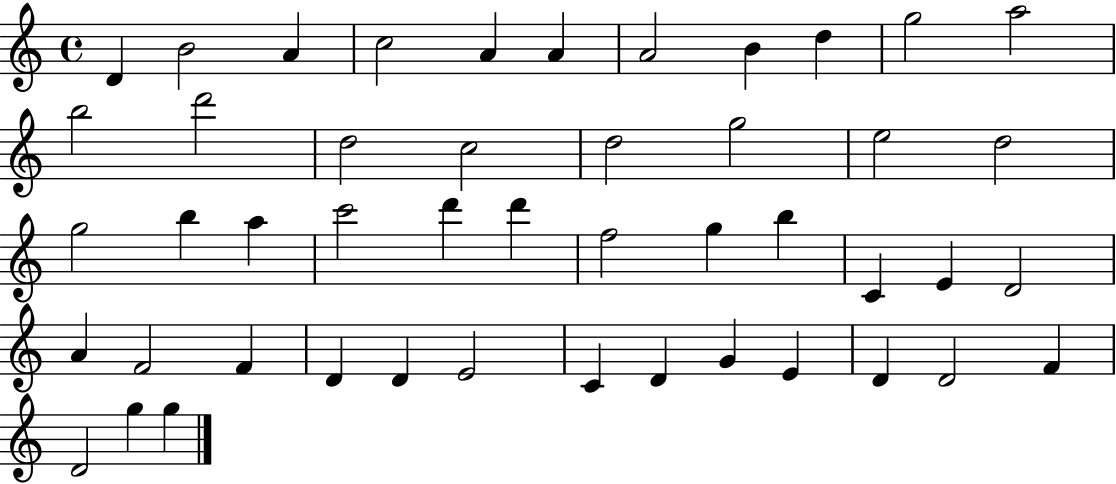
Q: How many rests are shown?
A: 0